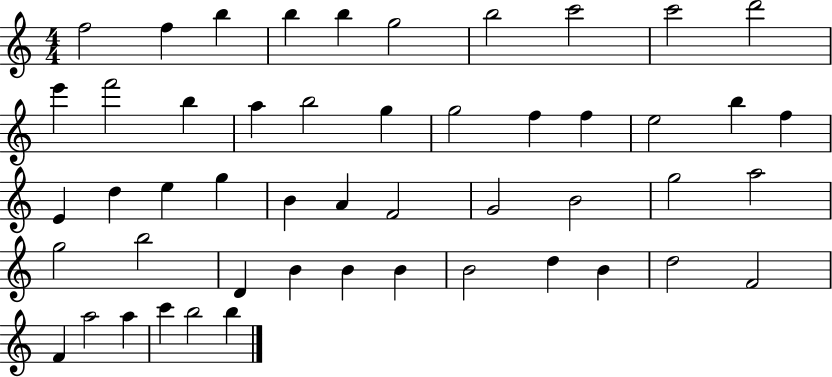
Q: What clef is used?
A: treble